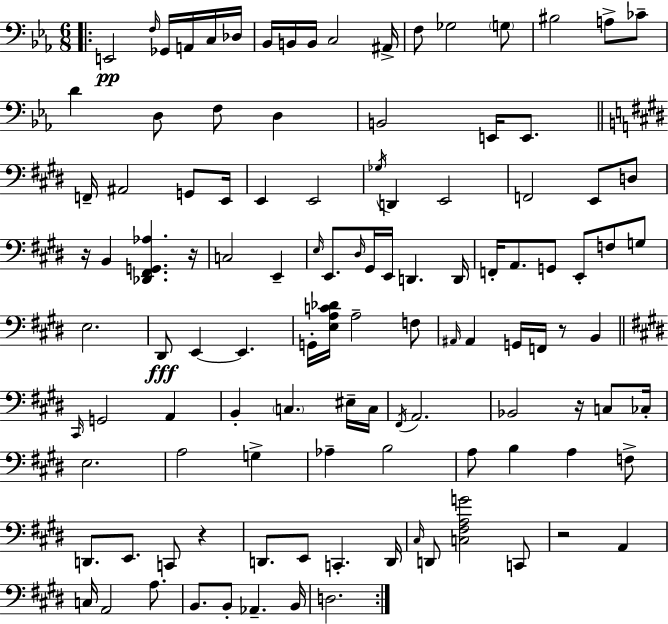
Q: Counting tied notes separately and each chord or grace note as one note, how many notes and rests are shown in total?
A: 113